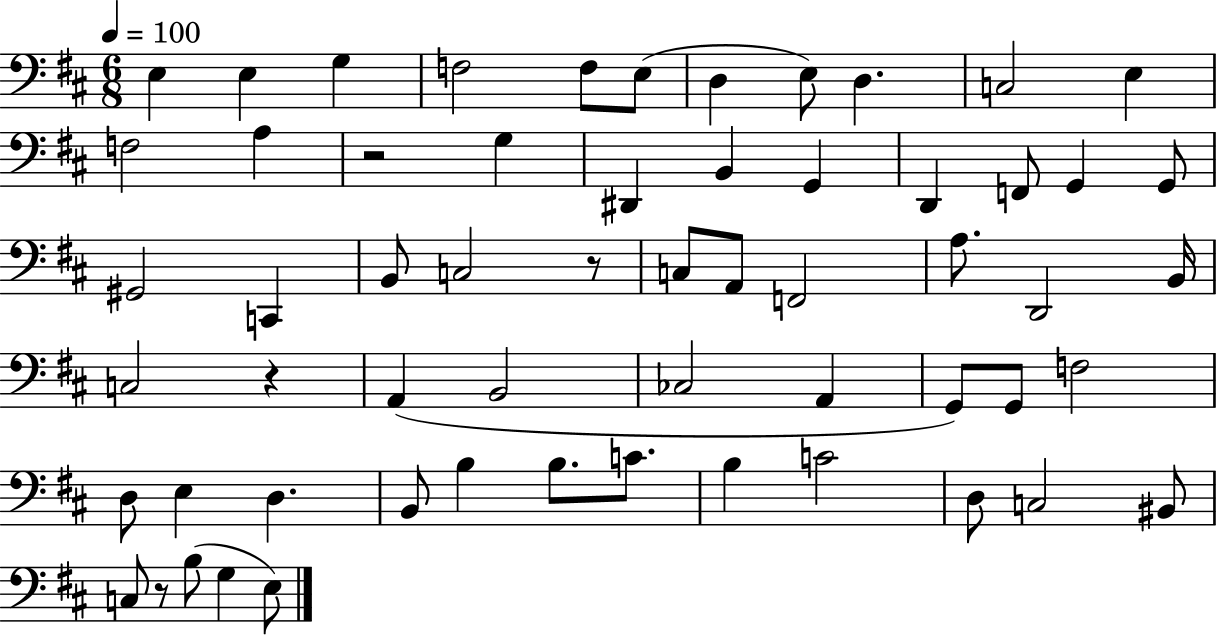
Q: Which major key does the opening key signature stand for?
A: D major